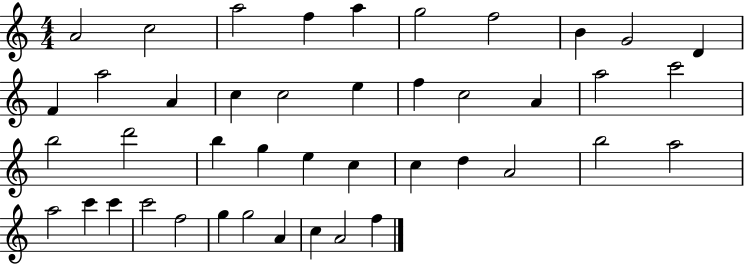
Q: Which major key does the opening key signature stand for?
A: C major